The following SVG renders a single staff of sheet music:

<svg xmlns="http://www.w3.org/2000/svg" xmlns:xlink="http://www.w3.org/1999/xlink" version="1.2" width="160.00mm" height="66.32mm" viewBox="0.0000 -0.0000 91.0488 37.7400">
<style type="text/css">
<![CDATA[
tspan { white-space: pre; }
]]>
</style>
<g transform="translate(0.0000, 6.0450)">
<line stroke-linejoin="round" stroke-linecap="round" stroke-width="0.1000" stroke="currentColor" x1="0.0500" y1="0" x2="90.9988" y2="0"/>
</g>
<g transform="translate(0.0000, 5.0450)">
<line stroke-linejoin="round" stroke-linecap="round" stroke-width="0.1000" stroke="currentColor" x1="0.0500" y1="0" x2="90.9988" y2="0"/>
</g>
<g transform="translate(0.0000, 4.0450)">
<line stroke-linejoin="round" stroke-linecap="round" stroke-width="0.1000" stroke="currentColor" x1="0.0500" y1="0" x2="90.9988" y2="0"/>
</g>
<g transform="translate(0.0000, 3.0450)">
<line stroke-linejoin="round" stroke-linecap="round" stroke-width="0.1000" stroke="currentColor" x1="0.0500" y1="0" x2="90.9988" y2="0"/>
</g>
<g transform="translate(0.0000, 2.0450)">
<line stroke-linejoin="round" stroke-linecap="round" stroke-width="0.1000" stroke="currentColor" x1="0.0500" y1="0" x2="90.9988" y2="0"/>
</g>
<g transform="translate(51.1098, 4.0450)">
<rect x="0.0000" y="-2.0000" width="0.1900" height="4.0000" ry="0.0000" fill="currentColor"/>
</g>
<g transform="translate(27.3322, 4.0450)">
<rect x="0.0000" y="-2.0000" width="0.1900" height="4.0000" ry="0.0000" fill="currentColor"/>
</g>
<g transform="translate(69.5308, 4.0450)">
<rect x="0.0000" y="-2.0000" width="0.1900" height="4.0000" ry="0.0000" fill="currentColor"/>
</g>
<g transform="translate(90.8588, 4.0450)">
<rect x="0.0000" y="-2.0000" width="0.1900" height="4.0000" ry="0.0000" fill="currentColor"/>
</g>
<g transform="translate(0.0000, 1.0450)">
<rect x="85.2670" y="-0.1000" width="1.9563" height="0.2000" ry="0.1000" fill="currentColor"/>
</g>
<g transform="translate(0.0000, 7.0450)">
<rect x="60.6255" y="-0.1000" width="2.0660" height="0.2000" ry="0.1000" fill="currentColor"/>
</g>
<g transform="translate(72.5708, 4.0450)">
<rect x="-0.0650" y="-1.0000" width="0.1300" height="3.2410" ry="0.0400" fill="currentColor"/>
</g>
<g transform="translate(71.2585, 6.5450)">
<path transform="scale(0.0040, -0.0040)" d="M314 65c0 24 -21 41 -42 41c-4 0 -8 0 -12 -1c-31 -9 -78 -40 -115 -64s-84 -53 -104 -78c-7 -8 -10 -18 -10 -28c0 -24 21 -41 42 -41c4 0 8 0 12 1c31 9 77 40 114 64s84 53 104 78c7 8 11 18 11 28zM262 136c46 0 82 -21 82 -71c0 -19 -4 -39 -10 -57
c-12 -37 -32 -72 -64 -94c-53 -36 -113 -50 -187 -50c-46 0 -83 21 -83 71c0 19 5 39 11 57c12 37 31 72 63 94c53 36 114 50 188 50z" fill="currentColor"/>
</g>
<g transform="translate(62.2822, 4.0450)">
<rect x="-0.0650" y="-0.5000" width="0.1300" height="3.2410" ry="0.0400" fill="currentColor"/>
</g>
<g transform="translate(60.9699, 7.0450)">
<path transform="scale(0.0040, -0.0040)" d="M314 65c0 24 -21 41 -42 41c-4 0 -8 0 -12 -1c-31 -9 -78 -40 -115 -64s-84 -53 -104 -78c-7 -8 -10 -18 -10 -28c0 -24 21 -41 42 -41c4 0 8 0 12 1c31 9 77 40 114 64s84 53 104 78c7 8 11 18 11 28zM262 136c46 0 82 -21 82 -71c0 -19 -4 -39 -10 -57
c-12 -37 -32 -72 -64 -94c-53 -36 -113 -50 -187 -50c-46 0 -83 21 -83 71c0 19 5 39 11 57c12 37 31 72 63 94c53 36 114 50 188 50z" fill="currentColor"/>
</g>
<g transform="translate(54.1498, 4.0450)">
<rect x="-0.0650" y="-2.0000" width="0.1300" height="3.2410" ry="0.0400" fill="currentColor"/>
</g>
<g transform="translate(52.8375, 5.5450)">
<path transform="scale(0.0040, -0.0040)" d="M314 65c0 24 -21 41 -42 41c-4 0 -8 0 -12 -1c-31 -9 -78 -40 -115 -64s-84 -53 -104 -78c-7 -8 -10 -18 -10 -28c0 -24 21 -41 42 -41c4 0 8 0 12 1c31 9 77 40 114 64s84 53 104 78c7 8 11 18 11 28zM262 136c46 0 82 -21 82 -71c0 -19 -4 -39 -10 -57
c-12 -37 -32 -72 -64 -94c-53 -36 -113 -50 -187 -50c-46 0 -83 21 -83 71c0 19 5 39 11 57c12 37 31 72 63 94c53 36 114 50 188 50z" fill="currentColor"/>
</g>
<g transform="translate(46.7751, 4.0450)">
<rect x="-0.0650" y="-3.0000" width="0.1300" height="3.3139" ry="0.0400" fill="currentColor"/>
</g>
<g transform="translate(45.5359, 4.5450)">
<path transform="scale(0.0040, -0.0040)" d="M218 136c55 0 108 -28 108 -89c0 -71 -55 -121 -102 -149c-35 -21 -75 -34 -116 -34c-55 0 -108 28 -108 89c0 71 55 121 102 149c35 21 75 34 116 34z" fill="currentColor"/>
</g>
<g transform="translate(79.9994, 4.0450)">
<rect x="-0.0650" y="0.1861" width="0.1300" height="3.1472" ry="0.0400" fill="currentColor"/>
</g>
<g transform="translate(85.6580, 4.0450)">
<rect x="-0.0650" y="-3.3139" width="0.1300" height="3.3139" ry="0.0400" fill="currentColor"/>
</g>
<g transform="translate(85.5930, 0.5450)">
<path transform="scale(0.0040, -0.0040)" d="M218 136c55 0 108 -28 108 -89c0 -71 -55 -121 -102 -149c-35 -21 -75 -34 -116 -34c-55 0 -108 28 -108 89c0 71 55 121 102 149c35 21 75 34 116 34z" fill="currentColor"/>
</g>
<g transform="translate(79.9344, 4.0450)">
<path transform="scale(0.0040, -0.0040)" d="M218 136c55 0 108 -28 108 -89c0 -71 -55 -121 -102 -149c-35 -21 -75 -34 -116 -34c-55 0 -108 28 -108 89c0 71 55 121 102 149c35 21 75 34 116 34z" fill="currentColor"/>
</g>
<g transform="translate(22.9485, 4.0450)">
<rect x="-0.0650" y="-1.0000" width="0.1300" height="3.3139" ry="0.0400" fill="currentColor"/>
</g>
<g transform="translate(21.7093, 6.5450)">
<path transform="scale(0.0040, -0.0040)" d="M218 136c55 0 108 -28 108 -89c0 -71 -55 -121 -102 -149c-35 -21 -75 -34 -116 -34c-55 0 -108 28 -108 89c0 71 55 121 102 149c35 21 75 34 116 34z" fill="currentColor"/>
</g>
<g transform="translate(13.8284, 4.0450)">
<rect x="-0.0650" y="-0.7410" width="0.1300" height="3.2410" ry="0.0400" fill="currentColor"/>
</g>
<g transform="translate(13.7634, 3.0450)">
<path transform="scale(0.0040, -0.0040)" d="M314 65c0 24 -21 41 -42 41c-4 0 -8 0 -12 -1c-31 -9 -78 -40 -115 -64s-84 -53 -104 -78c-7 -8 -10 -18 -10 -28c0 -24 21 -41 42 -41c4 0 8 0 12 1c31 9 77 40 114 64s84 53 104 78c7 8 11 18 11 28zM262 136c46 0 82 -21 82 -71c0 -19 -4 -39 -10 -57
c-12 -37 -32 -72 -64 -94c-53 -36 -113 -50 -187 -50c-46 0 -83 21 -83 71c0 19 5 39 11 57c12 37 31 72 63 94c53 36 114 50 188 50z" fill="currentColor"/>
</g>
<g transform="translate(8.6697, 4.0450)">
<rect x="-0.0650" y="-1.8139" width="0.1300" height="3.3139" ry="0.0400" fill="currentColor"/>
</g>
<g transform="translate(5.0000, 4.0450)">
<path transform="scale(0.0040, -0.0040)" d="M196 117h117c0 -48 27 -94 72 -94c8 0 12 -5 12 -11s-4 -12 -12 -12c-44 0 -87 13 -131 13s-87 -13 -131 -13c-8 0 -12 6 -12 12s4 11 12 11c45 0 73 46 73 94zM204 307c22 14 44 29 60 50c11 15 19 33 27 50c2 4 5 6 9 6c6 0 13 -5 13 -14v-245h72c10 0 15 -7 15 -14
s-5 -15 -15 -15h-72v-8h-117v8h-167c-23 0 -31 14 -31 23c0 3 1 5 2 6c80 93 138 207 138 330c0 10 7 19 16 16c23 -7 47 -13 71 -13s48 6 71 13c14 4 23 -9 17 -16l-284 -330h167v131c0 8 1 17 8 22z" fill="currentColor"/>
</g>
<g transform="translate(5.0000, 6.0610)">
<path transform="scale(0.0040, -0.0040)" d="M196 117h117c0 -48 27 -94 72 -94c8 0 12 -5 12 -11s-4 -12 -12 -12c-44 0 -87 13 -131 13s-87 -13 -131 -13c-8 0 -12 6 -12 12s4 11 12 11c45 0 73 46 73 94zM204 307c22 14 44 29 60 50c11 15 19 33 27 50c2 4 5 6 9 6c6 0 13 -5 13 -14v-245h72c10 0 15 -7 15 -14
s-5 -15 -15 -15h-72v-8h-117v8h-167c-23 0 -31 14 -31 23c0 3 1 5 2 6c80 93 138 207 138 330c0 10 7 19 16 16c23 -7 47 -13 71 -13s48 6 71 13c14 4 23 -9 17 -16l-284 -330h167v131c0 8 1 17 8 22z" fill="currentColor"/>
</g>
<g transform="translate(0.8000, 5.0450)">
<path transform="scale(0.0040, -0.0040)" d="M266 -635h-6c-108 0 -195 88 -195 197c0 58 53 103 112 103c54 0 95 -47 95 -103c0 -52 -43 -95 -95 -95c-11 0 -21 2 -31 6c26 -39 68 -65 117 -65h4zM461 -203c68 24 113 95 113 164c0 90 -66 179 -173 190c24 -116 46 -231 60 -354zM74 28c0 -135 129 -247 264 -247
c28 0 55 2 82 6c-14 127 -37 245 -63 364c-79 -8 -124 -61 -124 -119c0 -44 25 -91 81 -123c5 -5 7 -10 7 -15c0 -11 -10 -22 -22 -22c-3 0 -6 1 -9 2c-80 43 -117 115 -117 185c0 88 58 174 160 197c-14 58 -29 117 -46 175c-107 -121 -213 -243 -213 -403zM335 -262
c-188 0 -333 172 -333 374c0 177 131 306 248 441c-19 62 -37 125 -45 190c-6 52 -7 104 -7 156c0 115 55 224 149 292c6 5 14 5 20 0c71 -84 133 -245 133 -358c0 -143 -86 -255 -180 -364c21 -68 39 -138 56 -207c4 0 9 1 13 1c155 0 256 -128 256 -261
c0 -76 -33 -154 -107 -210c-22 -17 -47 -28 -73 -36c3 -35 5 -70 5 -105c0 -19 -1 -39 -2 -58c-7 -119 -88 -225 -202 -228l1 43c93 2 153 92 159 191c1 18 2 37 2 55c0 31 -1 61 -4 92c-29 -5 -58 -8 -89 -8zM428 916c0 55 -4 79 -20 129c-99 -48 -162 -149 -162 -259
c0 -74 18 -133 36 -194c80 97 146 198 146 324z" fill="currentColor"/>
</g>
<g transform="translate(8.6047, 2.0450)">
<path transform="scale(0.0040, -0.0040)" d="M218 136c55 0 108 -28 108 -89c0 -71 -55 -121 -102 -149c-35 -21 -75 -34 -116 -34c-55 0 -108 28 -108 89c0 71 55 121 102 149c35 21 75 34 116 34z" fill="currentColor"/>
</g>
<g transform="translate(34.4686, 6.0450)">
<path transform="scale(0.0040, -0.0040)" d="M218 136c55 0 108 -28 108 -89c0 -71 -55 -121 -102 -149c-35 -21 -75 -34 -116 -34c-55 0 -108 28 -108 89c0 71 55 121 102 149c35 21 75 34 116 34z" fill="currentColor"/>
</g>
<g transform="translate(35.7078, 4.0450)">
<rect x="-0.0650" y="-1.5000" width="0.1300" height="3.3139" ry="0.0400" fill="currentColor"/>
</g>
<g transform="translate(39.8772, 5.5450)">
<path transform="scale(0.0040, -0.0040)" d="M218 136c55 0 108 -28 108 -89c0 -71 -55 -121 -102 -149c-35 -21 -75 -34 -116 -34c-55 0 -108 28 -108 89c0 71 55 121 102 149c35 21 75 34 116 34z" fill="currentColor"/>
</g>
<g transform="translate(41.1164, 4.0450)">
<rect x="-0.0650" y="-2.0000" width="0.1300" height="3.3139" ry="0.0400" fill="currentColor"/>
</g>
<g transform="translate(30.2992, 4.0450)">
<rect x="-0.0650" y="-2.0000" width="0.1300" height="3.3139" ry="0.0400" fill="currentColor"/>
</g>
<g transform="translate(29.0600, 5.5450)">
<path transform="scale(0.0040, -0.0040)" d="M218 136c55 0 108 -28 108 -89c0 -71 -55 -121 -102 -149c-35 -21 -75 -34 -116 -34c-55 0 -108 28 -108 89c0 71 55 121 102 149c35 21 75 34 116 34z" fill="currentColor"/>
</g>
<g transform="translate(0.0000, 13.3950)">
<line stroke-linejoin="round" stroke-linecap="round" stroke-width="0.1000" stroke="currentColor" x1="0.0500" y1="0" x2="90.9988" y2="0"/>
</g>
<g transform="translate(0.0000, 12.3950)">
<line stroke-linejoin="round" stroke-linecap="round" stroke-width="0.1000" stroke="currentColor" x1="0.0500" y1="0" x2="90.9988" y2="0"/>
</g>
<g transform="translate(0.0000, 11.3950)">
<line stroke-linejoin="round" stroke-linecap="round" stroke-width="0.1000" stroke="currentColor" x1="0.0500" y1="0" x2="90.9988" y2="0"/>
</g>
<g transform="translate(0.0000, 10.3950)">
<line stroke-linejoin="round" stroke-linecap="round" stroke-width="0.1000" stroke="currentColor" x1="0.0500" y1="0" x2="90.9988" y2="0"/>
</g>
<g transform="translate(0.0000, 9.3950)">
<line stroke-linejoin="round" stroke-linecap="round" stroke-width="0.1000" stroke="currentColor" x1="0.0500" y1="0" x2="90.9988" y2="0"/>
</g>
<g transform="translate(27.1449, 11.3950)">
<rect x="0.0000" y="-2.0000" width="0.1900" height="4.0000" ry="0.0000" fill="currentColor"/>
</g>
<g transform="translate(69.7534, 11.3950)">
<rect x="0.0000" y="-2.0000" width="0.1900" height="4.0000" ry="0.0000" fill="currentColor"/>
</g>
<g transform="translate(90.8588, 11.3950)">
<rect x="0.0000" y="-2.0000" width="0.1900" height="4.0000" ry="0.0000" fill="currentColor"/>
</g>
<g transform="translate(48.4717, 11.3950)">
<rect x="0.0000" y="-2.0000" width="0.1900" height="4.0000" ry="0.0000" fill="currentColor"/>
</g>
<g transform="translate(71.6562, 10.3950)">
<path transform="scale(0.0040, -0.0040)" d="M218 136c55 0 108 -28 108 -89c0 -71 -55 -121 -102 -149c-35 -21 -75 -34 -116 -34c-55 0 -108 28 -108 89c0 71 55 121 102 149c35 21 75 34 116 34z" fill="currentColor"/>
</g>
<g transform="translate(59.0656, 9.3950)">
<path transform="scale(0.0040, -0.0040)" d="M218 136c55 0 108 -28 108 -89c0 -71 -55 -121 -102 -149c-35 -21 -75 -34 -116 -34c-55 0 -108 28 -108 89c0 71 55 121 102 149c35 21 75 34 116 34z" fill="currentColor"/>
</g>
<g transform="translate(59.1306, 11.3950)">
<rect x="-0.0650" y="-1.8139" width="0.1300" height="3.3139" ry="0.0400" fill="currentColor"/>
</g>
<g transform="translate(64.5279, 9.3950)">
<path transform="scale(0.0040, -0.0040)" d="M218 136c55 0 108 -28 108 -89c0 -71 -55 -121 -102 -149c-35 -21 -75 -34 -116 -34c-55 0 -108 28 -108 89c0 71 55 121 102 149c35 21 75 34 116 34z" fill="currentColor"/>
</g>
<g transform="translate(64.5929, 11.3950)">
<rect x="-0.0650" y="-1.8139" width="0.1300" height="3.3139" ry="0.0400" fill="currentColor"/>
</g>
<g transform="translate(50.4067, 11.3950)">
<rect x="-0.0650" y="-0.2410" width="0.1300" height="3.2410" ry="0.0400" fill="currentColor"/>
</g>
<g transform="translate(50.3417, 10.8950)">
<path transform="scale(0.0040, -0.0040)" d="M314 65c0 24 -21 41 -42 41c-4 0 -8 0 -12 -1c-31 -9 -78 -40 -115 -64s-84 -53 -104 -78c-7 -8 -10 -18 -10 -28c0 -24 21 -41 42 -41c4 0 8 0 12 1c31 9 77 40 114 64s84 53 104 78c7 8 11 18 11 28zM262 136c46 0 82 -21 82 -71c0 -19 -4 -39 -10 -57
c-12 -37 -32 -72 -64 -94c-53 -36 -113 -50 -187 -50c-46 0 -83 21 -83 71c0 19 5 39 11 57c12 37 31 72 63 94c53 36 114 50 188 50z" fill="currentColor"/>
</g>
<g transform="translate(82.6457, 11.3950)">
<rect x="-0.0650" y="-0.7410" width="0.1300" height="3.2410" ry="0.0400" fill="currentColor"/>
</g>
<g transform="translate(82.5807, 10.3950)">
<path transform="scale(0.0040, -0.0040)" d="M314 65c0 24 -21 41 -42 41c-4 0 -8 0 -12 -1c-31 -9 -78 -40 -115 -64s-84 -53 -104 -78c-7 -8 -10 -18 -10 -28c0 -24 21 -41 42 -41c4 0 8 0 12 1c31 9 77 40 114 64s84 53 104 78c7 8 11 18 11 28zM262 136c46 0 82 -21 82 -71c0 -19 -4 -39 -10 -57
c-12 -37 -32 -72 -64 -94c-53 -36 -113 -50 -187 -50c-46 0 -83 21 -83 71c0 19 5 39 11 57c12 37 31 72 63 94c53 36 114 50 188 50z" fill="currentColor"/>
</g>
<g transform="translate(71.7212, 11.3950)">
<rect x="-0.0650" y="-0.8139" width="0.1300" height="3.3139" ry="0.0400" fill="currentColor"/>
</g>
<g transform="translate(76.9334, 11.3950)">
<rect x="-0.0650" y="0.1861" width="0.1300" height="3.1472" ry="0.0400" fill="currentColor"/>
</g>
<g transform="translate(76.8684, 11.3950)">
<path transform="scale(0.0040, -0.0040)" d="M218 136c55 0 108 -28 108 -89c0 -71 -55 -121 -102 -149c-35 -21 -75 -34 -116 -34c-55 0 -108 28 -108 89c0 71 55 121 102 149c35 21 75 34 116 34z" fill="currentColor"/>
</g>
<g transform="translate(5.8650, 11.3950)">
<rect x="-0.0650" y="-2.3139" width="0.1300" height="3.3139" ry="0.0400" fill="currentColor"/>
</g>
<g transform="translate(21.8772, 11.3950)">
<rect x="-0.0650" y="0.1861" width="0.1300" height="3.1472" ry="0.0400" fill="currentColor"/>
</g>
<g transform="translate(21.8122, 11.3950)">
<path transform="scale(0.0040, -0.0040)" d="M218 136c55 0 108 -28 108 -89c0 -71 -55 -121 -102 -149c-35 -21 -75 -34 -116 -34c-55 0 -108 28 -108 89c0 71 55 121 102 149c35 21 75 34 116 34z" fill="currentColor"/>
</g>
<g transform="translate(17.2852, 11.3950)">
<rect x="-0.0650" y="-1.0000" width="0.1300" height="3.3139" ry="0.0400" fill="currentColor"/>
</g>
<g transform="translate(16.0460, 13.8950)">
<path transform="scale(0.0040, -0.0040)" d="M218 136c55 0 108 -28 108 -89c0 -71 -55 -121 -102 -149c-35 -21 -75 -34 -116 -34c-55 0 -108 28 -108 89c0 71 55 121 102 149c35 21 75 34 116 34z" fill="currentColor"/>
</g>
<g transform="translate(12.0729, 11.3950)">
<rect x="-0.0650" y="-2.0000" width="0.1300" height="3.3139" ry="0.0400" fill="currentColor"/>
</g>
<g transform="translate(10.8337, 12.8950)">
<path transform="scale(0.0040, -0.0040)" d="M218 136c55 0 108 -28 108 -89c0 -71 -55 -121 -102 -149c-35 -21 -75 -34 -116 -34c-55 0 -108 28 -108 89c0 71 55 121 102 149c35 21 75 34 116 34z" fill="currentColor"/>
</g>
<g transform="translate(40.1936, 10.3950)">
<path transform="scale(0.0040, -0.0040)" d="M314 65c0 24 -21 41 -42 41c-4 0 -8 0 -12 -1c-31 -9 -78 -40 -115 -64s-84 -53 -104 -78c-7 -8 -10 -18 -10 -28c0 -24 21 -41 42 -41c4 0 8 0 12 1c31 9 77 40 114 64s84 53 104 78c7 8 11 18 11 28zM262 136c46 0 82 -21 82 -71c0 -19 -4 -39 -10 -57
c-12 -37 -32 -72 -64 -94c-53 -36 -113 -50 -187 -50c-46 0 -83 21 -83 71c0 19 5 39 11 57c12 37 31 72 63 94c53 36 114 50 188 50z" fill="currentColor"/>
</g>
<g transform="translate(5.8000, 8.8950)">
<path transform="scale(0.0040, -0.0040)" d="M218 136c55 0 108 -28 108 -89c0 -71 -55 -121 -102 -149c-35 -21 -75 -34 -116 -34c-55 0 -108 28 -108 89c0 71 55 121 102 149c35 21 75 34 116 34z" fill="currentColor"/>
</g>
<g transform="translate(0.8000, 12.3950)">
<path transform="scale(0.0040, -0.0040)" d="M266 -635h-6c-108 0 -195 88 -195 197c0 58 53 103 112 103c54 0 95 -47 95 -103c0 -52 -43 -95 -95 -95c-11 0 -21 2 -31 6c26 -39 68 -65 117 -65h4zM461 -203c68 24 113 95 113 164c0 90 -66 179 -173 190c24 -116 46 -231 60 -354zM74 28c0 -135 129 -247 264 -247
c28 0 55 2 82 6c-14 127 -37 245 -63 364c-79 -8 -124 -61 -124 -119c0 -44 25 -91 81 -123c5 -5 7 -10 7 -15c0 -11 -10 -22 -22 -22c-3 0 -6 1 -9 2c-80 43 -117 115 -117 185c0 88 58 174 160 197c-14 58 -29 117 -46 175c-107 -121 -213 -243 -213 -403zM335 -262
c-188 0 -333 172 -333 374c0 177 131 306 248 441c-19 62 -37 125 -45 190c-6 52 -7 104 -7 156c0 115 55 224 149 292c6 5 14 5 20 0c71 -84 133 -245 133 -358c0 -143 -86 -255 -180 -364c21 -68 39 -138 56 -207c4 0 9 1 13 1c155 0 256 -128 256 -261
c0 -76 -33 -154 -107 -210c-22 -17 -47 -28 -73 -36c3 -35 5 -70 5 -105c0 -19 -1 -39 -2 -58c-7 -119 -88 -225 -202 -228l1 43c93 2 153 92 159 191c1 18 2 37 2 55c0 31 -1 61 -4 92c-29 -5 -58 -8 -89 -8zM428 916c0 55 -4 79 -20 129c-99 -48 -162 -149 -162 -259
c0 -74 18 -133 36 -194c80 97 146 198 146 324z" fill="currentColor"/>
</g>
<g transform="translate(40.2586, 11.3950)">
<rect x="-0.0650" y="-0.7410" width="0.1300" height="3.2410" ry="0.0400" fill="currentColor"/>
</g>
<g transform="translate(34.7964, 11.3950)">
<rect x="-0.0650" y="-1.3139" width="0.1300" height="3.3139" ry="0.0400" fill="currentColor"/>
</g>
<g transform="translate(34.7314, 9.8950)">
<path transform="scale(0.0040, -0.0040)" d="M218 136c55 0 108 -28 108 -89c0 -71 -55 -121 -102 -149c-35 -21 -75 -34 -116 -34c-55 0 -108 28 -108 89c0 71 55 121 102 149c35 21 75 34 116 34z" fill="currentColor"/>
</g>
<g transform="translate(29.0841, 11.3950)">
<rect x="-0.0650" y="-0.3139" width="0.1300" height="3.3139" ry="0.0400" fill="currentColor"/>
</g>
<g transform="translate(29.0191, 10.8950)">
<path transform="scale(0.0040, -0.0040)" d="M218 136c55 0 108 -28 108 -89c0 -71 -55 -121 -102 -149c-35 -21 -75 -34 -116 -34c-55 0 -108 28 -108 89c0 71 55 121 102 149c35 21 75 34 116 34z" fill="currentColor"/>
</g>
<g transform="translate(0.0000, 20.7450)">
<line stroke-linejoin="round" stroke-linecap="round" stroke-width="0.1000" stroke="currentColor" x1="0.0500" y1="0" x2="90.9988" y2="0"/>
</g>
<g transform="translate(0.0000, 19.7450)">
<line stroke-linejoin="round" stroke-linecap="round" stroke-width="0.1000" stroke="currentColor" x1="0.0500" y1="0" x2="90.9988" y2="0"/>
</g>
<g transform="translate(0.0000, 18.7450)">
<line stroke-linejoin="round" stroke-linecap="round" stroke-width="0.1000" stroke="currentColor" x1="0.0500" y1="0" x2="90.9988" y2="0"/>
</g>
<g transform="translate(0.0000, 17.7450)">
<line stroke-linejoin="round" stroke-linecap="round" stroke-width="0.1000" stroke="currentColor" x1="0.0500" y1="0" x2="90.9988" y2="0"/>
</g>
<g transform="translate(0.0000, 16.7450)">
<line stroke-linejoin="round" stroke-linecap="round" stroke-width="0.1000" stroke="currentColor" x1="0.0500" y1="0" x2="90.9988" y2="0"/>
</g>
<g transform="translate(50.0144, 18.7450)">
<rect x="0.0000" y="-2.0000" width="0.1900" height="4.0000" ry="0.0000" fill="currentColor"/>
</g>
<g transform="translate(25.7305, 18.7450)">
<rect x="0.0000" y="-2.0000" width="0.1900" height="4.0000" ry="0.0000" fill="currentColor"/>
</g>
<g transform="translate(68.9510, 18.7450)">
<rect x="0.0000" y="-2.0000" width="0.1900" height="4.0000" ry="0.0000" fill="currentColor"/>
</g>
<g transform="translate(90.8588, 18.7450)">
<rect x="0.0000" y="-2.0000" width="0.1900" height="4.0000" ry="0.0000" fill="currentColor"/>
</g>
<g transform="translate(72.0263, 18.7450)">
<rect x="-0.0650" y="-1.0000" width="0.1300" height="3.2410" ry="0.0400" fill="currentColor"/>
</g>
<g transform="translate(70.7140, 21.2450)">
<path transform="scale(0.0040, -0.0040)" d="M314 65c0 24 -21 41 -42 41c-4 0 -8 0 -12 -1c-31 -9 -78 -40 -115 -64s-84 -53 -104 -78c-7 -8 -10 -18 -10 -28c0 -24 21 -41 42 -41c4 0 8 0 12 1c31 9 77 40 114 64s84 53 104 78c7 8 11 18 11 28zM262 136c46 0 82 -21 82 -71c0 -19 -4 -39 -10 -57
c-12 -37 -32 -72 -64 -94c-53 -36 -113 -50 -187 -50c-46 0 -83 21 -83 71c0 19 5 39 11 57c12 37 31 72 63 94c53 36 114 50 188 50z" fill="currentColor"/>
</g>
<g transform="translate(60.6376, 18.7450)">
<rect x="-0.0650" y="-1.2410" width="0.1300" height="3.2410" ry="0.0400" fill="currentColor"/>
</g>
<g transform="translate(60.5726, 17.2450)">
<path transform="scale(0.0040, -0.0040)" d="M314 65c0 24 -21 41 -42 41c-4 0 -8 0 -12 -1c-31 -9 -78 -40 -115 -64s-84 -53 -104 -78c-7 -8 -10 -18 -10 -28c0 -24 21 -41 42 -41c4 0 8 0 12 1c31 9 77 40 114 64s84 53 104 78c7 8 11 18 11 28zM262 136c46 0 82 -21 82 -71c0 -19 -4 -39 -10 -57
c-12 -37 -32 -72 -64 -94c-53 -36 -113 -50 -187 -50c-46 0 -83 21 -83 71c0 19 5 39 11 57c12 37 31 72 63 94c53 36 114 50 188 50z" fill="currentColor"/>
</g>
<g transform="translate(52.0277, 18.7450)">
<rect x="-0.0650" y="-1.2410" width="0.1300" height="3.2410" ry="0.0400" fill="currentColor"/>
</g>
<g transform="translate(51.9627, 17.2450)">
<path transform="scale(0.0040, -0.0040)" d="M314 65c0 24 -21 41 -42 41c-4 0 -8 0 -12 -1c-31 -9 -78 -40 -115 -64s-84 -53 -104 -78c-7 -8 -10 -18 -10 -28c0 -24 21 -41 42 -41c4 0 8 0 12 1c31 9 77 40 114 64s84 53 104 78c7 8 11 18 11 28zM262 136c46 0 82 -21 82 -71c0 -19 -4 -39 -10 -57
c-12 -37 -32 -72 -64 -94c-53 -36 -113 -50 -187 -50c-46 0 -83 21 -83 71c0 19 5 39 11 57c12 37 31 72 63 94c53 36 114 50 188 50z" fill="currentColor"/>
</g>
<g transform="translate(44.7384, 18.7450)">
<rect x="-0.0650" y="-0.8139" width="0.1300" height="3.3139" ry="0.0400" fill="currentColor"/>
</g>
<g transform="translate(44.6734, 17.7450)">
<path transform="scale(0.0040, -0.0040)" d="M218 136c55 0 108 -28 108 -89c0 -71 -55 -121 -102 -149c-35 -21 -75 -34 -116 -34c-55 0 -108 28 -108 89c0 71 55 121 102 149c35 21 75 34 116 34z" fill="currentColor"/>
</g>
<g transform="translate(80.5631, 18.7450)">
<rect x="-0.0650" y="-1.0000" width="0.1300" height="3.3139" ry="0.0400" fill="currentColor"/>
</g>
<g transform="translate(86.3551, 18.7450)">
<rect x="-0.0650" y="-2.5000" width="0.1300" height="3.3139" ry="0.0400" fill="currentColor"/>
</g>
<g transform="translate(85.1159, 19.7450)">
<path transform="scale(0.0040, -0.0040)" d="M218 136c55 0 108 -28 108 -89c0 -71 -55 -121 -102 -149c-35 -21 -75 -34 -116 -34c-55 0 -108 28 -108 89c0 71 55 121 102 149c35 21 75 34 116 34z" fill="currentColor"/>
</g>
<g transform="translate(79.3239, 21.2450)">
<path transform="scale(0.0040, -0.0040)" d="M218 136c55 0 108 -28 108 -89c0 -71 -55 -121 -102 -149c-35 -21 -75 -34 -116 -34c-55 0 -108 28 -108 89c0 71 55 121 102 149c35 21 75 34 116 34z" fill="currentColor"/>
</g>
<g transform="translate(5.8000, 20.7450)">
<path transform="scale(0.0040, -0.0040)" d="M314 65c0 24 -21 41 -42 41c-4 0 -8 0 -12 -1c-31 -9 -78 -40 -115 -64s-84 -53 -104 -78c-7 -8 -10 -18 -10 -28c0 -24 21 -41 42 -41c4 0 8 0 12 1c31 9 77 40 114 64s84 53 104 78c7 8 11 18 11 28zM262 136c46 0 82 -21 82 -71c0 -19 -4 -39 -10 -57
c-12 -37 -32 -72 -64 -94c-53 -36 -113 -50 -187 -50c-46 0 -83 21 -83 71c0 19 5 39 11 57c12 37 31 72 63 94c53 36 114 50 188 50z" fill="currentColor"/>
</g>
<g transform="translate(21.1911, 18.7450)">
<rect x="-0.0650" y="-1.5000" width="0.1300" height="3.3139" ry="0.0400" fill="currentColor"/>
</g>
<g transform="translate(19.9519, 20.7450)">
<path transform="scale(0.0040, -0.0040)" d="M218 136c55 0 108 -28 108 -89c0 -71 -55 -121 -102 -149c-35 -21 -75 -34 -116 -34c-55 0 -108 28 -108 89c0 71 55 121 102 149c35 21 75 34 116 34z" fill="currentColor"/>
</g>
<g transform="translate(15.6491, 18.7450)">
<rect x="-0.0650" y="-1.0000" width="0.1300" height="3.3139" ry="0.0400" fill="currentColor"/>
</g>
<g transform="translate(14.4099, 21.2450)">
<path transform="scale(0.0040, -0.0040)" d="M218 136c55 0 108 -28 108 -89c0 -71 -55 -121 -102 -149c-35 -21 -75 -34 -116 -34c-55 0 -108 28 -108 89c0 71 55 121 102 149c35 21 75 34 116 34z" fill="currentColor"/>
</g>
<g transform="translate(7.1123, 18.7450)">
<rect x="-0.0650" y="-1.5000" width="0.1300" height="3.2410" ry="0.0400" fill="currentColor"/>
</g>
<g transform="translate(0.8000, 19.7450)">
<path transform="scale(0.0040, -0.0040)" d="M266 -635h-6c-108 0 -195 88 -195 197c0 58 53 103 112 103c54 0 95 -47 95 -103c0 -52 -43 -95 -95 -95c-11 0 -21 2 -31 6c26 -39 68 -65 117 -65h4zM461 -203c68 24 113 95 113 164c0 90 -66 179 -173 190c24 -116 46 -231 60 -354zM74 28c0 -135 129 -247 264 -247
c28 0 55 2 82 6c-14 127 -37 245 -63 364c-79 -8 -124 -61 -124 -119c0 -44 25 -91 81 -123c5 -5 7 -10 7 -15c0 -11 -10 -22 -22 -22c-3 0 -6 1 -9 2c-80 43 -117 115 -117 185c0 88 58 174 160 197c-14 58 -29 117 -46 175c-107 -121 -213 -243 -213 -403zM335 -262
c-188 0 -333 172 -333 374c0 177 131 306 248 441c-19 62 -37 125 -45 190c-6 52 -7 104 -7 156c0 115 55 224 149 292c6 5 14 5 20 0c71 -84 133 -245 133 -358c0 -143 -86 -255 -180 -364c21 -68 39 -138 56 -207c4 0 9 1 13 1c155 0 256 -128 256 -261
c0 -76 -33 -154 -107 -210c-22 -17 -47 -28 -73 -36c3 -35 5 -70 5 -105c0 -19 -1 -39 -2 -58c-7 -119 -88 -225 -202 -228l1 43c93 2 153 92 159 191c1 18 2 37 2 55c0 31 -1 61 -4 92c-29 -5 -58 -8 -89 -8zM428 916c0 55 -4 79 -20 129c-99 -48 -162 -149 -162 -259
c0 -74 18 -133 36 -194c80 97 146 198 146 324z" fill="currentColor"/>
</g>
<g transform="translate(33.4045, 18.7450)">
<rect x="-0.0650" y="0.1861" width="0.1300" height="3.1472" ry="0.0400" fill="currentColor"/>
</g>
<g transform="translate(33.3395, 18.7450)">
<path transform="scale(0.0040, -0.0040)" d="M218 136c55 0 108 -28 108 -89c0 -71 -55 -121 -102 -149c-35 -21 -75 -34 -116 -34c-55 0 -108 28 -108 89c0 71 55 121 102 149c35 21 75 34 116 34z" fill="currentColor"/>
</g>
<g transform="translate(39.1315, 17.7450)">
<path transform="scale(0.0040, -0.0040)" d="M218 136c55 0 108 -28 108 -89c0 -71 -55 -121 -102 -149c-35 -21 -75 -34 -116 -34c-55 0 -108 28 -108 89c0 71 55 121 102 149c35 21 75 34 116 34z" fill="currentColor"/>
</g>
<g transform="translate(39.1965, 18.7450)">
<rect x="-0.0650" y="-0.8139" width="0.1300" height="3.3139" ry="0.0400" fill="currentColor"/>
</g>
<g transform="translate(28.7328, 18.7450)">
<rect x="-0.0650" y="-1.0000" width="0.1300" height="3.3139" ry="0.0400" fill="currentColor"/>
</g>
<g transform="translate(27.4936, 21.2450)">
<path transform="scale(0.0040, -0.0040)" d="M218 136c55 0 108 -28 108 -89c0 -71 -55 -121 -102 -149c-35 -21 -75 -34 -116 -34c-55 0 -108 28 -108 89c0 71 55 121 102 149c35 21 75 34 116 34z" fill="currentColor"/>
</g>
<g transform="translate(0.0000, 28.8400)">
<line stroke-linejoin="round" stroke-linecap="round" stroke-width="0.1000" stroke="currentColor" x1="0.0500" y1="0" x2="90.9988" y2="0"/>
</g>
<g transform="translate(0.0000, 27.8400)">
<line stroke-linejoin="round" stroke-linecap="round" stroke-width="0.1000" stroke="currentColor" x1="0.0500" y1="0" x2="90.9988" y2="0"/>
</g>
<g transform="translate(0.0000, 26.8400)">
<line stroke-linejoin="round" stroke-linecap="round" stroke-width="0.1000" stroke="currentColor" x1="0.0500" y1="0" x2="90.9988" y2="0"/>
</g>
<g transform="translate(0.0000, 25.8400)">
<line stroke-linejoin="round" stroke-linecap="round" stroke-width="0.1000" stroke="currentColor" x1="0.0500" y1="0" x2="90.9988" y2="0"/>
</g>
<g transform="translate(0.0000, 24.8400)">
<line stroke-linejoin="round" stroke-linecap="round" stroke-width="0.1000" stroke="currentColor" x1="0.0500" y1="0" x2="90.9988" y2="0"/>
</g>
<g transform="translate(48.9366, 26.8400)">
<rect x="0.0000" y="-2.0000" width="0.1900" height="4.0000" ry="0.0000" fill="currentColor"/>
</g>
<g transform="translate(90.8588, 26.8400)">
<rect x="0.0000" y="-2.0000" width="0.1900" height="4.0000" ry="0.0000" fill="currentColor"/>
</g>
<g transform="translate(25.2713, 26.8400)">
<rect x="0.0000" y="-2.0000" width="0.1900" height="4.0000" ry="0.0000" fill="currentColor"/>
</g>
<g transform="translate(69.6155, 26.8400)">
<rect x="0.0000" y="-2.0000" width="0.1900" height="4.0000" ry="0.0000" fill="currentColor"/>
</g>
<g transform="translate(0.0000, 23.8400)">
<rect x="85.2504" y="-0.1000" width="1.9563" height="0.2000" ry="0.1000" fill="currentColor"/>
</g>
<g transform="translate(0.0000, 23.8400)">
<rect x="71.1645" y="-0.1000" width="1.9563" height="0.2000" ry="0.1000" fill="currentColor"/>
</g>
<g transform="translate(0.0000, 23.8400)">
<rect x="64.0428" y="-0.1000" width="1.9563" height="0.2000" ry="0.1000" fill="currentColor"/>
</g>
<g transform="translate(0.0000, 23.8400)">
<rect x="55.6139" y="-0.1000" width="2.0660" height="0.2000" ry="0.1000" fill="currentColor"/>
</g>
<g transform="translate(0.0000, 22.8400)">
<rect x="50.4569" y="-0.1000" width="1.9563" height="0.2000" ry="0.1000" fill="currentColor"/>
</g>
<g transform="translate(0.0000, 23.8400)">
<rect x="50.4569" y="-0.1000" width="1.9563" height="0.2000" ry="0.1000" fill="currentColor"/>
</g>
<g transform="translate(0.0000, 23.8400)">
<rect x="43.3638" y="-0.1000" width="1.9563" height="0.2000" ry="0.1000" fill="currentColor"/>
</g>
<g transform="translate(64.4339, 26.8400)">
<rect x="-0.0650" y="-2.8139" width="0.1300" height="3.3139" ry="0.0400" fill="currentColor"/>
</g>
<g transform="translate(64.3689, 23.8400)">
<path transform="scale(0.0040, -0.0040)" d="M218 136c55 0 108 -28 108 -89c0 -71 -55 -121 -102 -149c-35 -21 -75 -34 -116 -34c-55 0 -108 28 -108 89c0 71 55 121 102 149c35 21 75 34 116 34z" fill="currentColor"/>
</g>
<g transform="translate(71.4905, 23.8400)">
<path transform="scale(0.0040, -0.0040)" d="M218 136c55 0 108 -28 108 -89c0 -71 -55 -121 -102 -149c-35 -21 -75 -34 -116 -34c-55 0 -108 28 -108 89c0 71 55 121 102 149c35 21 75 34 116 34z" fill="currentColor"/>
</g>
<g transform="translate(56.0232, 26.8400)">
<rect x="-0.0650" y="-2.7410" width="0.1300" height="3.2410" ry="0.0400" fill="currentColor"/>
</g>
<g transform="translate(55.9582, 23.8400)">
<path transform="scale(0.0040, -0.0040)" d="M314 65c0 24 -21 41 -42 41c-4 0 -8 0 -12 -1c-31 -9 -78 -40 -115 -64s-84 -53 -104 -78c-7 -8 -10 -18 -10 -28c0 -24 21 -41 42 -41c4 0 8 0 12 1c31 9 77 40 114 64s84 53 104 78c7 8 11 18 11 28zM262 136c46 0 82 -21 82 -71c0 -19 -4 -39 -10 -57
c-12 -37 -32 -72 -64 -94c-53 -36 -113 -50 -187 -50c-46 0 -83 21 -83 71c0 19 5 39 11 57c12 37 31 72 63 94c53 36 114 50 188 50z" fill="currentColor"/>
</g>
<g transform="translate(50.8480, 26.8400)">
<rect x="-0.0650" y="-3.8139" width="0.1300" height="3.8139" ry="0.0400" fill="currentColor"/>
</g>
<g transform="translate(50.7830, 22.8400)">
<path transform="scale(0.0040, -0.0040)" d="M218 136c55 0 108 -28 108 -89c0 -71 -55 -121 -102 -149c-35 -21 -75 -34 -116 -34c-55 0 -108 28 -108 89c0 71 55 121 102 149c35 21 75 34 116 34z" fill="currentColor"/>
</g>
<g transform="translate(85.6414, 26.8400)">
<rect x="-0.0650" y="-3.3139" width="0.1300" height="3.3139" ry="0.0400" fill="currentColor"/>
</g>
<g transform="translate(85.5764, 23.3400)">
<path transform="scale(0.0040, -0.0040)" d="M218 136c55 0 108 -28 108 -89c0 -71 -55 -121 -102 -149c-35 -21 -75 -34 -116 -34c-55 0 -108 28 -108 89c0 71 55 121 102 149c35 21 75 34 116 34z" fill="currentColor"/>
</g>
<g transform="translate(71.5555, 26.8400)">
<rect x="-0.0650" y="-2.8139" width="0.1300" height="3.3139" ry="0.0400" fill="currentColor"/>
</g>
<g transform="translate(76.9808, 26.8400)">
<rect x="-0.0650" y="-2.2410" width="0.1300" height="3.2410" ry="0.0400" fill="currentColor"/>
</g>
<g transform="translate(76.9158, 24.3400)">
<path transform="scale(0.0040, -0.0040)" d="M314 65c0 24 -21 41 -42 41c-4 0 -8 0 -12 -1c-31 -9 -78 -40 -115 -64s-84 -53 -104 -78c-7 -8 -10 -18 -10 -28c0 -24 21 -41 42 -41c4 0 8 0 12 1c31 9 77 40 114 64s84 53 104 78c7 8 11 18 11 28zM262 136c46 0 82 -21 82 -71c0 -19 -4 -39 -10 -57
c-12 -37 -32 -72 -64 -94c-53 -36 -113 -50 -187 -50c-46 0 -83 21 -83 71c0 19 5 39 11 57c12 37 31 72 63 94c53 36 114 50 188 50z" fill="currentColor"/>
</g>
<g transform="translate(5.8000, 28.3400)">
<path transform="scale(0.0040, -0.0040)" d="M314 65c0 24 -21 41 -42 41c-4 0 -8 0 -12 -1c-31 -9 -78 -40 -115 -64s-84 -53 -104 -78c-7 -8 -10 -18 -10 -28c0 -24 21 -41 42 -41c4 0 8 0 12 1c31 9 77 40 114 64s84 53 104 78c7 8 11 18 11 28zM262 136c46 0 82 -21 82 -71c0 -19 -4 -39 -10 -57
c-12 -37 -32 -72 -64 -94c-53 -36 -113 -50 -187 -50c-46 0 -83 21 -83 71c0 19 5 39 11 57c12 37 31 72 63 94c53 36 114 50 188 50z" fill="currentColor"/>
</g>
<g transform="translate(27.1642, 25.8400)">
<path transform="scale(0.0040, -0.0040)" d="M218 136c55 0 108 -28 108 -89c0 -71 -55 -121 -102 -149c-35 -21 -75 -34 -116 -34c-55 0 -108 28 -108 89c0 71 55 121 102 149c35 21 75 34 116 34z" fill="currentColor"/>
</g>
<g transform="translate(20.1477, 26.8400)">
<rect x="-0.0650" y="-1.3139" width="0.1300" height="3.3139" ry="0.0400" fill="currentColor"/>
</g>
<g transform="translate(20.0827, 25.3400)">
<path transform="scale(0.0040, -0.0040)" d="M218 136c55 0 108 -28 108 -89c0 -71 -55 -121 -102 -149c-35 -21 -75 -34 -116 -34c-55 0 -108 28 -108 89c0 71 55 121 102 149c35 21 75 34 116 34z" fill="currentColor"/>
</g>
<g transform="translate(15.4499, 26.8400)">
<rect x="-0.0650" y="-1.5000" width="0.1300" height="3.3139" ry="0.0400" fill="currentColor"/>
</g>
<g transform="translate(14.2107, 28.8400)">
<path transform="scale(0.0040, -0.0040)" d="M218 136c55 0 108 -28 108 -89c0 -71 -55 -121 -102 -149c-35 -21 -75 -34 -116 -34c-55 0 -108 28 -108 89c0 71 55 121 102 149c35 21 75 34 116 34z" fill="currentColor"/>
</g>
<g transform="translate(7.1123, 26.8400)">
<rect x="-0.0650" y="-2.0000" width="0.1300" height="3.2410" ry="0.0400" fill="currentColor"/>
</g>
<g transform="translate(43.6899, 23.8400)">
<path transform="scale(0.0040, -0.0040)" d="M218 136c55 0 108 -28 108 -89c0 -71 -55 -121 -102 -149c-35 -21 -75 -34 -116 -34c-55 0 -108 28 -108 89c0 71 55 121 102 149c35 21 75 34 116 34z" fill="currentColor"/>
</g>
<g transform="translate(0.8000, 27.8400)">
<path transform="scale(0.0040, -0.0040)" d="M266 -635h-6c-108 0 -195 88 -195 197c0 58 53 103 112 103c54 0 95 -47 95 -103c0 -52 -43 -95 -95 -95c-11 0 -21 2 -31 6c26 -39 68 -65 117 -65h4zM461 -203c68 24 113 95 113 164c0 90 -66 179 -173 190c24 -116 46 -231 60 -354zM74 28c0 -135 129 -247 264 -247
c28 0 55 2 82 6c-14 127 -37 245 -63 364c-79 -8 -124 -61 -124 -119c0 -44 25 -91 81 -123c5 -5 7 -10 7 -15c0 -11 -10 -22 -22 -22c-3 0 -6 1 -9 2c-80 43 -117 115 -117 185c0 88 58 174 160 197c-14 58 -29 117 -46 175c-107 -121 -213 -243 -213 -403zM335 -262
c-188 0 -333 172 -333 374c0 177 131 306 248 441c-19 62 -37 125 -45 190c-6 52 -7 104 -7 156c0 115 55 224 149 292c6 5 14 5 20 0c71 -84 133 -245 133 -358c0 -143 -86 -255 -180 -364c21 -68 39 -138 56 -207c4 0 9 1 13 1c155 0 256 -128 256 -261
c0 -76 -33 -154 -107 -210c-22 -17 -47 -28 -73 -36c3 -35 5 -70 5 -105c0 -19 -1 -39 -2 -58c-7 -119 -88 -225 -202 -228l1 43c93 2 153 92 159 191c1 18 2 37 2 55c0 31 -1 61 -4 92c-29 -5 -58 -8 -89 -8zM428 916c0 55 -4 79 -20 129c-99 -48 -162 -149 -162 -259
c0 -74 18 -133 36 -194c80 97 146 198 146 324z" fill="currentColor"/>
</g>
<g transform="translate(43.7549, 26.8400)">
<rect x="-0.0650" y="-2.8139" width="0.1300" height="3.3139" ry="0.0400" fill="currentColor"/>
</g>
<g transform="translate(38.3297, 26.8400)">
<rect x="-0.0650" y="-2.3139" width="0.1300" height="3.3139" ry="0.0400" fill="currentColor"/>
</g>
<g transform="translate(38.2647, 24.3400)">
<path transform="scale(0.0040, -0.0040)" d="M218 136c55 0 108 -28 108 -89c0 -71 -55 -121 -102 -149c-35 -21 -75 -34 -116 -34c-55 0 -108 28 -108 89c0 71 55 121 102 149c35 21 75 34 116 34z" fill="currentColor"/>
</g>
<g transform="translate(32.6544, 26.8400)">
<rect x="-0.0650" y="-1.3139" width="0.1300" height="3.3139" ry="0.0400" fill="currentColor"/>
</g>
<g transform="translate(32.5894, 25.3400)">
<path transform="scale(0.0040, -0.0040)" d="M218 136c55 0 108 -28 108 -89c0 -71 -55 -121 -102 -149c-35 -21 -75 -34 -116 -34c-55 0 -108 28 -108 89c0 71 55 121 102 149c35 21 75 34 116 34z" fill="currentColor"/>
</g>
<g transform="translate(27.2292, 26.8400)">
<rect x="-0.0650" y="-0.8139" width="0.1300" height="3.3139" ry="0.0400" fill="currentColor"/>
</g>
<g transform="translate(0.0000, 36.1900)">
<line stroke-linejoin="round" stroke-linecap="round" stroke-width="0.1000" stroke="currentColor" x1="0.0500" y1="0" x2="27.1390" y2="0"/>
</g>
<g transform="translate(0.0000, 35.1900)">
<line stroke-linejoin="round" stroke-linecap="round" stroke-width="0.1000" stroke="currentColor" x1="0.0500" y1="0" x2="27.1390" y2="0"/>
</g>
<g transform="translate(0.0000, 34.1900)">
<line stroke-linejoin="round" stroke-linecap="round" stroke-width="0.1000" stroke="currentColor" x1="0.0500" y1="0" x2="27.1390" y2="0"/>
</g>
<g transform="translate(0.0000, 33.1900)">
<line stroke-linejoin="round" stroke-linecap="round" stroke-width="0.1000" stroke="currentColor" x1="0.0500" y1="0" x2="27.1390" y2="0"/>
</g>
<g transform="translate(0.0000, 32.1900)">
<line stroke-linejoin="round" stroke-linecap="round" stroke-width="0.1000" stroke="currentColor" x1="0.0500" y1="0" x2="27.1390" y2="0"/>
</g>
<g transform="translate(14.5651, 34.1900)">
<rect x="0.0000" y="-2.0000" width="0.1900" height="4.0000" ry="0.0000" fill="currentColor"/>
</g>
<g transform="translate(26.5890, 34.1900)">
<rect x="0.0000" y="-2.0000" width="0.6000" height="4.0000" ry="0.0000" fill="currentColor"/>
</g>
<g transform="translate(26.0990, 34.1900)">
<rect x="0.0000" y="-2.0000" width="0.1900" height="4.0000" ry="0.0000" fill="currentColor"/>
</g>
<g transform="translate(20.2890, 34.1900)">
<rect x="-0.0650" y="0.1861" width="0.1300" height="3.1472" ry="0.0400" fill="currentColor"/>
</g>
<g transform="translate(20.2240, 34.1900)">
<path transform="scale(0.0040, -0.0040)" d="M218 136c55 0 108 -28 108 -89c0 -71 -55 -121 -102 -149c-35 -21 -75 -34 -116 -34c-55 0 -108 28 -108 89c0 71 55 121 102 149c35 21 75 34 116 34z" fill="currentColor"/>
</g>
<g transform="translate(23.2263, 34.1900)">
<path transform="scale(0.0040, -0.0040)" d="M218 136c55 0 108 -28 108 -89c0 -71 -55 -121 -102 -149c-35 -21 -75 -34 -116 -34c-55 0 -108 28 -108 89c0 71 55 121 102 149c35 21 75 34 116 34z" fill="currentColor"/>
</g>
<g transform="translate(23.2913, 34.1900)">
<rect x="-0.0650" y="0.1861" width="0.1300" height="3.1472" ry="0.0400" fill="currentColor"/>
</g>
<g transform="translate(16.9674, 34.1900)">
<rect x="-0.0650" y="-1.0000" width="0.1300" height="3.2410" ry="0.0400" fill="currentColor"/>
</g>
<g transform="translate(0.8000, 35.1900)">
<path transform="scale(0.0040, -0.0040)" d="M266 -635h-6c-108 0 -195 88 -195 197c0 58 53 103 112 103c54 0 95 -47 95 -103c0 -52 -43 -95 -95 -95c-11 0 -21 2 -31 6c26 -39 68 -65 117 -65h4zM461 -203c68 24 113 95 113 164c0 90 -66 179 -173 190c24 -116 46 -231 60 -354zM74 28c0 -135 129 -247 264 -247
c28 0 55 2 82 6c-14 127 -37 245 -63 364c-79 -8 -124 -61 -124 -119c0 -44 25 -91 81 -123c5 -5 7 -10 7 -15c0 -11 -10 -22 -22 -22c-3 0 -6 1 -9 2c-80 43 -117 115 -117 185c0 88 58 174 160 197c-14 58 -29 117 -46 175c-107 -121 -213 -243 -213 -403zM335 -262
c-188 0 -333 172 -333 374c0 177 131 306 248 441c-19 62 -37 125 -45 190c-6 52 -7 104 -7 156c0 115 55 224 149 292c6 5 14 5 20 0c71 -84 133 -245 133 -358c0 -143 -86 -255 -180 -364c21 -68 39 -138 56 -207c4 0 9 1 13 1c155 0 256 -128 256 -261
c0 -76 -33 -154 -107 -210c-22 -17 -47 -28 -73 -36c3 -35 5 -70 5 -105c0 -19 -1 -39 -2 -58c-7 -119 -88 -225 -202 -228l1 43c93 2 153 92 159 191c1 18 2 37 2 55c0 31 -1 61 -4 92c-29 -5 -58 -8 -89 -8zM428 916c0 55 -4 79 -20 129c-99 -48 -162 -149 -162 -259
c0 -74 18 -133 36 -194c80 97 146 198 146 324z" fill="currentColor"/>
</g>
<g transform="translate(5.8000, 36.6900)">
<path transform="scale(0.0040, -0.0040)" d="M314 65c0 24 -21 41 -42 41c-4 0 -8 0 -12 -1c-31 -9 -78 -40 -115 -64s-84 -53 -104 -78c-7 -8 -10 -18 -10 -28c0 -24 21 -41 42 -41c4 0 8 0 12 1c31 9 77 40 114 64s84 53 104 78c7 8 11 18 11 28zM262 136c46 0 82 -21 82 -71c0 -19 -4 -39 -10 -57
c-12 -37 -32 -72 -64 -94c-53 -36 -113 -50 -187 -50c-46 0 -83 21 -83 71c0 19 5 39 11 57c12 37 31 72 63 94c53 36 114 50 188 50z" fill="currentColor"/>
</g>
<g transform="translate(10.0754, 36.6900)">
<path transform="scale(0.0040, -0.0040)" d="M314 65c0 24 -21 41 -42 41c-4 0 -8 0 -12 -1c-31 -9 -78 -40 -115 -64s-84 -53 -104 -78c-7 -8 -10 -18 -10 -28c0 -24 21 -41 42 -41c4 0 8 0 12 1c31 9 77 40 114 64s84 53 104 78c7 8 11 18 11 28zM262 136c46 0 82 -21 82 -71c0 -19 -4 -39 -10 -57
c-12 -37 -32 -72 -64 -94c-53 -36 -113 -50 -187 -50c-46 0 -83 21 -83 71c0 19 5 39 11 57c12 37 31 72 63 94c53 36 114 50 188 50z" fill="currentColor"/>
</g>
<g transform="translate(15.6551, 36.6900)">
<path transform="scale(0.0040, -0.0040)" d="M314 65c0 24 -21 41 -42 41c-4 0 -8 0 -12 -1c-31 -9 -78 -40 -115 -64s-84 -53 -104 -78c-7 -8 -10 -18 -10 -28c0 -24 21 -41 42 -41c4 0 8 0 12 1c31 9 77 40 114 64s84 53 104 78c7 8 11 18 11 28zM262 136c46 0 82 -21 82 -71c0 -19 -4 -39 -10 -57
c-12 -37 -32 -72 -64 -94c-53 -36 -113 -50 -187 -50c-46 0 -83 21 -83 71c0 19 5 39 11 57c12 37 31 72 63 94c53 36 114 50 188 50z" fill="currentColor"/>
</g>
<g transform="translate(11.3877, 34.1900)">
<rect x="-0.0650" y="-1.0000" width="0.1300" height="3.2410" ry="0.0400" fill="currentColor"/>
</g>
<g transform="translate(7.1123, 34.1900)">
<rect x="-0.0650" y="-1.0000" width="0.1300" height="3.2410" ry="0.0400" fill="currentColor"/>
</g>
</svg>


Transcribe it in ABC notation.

X:1
T:
M:4/4
L:1/8
K:C
f2 d4 D2 | F2 E2 F2 A2 | F4 C4 | D4 B2 b2 |
g2 F2 D2 B2 | c2 e2 d4 | c4 f2 f2 | d2 B2 d4 |
E4 D2 E2 | D2 B2 d2 d2 | e4 e4 | D4 D2 G2 |
F4 E2 e2 | d2 e2 g2 a2 | c'2 a4 a2 | a2 g4 b2 |
D4 D4 | D4 B2 B2 |]